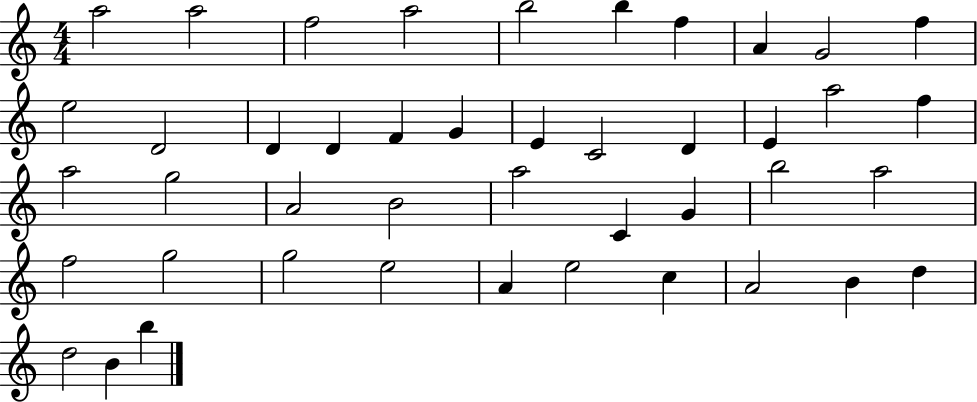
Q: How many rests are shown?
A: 0